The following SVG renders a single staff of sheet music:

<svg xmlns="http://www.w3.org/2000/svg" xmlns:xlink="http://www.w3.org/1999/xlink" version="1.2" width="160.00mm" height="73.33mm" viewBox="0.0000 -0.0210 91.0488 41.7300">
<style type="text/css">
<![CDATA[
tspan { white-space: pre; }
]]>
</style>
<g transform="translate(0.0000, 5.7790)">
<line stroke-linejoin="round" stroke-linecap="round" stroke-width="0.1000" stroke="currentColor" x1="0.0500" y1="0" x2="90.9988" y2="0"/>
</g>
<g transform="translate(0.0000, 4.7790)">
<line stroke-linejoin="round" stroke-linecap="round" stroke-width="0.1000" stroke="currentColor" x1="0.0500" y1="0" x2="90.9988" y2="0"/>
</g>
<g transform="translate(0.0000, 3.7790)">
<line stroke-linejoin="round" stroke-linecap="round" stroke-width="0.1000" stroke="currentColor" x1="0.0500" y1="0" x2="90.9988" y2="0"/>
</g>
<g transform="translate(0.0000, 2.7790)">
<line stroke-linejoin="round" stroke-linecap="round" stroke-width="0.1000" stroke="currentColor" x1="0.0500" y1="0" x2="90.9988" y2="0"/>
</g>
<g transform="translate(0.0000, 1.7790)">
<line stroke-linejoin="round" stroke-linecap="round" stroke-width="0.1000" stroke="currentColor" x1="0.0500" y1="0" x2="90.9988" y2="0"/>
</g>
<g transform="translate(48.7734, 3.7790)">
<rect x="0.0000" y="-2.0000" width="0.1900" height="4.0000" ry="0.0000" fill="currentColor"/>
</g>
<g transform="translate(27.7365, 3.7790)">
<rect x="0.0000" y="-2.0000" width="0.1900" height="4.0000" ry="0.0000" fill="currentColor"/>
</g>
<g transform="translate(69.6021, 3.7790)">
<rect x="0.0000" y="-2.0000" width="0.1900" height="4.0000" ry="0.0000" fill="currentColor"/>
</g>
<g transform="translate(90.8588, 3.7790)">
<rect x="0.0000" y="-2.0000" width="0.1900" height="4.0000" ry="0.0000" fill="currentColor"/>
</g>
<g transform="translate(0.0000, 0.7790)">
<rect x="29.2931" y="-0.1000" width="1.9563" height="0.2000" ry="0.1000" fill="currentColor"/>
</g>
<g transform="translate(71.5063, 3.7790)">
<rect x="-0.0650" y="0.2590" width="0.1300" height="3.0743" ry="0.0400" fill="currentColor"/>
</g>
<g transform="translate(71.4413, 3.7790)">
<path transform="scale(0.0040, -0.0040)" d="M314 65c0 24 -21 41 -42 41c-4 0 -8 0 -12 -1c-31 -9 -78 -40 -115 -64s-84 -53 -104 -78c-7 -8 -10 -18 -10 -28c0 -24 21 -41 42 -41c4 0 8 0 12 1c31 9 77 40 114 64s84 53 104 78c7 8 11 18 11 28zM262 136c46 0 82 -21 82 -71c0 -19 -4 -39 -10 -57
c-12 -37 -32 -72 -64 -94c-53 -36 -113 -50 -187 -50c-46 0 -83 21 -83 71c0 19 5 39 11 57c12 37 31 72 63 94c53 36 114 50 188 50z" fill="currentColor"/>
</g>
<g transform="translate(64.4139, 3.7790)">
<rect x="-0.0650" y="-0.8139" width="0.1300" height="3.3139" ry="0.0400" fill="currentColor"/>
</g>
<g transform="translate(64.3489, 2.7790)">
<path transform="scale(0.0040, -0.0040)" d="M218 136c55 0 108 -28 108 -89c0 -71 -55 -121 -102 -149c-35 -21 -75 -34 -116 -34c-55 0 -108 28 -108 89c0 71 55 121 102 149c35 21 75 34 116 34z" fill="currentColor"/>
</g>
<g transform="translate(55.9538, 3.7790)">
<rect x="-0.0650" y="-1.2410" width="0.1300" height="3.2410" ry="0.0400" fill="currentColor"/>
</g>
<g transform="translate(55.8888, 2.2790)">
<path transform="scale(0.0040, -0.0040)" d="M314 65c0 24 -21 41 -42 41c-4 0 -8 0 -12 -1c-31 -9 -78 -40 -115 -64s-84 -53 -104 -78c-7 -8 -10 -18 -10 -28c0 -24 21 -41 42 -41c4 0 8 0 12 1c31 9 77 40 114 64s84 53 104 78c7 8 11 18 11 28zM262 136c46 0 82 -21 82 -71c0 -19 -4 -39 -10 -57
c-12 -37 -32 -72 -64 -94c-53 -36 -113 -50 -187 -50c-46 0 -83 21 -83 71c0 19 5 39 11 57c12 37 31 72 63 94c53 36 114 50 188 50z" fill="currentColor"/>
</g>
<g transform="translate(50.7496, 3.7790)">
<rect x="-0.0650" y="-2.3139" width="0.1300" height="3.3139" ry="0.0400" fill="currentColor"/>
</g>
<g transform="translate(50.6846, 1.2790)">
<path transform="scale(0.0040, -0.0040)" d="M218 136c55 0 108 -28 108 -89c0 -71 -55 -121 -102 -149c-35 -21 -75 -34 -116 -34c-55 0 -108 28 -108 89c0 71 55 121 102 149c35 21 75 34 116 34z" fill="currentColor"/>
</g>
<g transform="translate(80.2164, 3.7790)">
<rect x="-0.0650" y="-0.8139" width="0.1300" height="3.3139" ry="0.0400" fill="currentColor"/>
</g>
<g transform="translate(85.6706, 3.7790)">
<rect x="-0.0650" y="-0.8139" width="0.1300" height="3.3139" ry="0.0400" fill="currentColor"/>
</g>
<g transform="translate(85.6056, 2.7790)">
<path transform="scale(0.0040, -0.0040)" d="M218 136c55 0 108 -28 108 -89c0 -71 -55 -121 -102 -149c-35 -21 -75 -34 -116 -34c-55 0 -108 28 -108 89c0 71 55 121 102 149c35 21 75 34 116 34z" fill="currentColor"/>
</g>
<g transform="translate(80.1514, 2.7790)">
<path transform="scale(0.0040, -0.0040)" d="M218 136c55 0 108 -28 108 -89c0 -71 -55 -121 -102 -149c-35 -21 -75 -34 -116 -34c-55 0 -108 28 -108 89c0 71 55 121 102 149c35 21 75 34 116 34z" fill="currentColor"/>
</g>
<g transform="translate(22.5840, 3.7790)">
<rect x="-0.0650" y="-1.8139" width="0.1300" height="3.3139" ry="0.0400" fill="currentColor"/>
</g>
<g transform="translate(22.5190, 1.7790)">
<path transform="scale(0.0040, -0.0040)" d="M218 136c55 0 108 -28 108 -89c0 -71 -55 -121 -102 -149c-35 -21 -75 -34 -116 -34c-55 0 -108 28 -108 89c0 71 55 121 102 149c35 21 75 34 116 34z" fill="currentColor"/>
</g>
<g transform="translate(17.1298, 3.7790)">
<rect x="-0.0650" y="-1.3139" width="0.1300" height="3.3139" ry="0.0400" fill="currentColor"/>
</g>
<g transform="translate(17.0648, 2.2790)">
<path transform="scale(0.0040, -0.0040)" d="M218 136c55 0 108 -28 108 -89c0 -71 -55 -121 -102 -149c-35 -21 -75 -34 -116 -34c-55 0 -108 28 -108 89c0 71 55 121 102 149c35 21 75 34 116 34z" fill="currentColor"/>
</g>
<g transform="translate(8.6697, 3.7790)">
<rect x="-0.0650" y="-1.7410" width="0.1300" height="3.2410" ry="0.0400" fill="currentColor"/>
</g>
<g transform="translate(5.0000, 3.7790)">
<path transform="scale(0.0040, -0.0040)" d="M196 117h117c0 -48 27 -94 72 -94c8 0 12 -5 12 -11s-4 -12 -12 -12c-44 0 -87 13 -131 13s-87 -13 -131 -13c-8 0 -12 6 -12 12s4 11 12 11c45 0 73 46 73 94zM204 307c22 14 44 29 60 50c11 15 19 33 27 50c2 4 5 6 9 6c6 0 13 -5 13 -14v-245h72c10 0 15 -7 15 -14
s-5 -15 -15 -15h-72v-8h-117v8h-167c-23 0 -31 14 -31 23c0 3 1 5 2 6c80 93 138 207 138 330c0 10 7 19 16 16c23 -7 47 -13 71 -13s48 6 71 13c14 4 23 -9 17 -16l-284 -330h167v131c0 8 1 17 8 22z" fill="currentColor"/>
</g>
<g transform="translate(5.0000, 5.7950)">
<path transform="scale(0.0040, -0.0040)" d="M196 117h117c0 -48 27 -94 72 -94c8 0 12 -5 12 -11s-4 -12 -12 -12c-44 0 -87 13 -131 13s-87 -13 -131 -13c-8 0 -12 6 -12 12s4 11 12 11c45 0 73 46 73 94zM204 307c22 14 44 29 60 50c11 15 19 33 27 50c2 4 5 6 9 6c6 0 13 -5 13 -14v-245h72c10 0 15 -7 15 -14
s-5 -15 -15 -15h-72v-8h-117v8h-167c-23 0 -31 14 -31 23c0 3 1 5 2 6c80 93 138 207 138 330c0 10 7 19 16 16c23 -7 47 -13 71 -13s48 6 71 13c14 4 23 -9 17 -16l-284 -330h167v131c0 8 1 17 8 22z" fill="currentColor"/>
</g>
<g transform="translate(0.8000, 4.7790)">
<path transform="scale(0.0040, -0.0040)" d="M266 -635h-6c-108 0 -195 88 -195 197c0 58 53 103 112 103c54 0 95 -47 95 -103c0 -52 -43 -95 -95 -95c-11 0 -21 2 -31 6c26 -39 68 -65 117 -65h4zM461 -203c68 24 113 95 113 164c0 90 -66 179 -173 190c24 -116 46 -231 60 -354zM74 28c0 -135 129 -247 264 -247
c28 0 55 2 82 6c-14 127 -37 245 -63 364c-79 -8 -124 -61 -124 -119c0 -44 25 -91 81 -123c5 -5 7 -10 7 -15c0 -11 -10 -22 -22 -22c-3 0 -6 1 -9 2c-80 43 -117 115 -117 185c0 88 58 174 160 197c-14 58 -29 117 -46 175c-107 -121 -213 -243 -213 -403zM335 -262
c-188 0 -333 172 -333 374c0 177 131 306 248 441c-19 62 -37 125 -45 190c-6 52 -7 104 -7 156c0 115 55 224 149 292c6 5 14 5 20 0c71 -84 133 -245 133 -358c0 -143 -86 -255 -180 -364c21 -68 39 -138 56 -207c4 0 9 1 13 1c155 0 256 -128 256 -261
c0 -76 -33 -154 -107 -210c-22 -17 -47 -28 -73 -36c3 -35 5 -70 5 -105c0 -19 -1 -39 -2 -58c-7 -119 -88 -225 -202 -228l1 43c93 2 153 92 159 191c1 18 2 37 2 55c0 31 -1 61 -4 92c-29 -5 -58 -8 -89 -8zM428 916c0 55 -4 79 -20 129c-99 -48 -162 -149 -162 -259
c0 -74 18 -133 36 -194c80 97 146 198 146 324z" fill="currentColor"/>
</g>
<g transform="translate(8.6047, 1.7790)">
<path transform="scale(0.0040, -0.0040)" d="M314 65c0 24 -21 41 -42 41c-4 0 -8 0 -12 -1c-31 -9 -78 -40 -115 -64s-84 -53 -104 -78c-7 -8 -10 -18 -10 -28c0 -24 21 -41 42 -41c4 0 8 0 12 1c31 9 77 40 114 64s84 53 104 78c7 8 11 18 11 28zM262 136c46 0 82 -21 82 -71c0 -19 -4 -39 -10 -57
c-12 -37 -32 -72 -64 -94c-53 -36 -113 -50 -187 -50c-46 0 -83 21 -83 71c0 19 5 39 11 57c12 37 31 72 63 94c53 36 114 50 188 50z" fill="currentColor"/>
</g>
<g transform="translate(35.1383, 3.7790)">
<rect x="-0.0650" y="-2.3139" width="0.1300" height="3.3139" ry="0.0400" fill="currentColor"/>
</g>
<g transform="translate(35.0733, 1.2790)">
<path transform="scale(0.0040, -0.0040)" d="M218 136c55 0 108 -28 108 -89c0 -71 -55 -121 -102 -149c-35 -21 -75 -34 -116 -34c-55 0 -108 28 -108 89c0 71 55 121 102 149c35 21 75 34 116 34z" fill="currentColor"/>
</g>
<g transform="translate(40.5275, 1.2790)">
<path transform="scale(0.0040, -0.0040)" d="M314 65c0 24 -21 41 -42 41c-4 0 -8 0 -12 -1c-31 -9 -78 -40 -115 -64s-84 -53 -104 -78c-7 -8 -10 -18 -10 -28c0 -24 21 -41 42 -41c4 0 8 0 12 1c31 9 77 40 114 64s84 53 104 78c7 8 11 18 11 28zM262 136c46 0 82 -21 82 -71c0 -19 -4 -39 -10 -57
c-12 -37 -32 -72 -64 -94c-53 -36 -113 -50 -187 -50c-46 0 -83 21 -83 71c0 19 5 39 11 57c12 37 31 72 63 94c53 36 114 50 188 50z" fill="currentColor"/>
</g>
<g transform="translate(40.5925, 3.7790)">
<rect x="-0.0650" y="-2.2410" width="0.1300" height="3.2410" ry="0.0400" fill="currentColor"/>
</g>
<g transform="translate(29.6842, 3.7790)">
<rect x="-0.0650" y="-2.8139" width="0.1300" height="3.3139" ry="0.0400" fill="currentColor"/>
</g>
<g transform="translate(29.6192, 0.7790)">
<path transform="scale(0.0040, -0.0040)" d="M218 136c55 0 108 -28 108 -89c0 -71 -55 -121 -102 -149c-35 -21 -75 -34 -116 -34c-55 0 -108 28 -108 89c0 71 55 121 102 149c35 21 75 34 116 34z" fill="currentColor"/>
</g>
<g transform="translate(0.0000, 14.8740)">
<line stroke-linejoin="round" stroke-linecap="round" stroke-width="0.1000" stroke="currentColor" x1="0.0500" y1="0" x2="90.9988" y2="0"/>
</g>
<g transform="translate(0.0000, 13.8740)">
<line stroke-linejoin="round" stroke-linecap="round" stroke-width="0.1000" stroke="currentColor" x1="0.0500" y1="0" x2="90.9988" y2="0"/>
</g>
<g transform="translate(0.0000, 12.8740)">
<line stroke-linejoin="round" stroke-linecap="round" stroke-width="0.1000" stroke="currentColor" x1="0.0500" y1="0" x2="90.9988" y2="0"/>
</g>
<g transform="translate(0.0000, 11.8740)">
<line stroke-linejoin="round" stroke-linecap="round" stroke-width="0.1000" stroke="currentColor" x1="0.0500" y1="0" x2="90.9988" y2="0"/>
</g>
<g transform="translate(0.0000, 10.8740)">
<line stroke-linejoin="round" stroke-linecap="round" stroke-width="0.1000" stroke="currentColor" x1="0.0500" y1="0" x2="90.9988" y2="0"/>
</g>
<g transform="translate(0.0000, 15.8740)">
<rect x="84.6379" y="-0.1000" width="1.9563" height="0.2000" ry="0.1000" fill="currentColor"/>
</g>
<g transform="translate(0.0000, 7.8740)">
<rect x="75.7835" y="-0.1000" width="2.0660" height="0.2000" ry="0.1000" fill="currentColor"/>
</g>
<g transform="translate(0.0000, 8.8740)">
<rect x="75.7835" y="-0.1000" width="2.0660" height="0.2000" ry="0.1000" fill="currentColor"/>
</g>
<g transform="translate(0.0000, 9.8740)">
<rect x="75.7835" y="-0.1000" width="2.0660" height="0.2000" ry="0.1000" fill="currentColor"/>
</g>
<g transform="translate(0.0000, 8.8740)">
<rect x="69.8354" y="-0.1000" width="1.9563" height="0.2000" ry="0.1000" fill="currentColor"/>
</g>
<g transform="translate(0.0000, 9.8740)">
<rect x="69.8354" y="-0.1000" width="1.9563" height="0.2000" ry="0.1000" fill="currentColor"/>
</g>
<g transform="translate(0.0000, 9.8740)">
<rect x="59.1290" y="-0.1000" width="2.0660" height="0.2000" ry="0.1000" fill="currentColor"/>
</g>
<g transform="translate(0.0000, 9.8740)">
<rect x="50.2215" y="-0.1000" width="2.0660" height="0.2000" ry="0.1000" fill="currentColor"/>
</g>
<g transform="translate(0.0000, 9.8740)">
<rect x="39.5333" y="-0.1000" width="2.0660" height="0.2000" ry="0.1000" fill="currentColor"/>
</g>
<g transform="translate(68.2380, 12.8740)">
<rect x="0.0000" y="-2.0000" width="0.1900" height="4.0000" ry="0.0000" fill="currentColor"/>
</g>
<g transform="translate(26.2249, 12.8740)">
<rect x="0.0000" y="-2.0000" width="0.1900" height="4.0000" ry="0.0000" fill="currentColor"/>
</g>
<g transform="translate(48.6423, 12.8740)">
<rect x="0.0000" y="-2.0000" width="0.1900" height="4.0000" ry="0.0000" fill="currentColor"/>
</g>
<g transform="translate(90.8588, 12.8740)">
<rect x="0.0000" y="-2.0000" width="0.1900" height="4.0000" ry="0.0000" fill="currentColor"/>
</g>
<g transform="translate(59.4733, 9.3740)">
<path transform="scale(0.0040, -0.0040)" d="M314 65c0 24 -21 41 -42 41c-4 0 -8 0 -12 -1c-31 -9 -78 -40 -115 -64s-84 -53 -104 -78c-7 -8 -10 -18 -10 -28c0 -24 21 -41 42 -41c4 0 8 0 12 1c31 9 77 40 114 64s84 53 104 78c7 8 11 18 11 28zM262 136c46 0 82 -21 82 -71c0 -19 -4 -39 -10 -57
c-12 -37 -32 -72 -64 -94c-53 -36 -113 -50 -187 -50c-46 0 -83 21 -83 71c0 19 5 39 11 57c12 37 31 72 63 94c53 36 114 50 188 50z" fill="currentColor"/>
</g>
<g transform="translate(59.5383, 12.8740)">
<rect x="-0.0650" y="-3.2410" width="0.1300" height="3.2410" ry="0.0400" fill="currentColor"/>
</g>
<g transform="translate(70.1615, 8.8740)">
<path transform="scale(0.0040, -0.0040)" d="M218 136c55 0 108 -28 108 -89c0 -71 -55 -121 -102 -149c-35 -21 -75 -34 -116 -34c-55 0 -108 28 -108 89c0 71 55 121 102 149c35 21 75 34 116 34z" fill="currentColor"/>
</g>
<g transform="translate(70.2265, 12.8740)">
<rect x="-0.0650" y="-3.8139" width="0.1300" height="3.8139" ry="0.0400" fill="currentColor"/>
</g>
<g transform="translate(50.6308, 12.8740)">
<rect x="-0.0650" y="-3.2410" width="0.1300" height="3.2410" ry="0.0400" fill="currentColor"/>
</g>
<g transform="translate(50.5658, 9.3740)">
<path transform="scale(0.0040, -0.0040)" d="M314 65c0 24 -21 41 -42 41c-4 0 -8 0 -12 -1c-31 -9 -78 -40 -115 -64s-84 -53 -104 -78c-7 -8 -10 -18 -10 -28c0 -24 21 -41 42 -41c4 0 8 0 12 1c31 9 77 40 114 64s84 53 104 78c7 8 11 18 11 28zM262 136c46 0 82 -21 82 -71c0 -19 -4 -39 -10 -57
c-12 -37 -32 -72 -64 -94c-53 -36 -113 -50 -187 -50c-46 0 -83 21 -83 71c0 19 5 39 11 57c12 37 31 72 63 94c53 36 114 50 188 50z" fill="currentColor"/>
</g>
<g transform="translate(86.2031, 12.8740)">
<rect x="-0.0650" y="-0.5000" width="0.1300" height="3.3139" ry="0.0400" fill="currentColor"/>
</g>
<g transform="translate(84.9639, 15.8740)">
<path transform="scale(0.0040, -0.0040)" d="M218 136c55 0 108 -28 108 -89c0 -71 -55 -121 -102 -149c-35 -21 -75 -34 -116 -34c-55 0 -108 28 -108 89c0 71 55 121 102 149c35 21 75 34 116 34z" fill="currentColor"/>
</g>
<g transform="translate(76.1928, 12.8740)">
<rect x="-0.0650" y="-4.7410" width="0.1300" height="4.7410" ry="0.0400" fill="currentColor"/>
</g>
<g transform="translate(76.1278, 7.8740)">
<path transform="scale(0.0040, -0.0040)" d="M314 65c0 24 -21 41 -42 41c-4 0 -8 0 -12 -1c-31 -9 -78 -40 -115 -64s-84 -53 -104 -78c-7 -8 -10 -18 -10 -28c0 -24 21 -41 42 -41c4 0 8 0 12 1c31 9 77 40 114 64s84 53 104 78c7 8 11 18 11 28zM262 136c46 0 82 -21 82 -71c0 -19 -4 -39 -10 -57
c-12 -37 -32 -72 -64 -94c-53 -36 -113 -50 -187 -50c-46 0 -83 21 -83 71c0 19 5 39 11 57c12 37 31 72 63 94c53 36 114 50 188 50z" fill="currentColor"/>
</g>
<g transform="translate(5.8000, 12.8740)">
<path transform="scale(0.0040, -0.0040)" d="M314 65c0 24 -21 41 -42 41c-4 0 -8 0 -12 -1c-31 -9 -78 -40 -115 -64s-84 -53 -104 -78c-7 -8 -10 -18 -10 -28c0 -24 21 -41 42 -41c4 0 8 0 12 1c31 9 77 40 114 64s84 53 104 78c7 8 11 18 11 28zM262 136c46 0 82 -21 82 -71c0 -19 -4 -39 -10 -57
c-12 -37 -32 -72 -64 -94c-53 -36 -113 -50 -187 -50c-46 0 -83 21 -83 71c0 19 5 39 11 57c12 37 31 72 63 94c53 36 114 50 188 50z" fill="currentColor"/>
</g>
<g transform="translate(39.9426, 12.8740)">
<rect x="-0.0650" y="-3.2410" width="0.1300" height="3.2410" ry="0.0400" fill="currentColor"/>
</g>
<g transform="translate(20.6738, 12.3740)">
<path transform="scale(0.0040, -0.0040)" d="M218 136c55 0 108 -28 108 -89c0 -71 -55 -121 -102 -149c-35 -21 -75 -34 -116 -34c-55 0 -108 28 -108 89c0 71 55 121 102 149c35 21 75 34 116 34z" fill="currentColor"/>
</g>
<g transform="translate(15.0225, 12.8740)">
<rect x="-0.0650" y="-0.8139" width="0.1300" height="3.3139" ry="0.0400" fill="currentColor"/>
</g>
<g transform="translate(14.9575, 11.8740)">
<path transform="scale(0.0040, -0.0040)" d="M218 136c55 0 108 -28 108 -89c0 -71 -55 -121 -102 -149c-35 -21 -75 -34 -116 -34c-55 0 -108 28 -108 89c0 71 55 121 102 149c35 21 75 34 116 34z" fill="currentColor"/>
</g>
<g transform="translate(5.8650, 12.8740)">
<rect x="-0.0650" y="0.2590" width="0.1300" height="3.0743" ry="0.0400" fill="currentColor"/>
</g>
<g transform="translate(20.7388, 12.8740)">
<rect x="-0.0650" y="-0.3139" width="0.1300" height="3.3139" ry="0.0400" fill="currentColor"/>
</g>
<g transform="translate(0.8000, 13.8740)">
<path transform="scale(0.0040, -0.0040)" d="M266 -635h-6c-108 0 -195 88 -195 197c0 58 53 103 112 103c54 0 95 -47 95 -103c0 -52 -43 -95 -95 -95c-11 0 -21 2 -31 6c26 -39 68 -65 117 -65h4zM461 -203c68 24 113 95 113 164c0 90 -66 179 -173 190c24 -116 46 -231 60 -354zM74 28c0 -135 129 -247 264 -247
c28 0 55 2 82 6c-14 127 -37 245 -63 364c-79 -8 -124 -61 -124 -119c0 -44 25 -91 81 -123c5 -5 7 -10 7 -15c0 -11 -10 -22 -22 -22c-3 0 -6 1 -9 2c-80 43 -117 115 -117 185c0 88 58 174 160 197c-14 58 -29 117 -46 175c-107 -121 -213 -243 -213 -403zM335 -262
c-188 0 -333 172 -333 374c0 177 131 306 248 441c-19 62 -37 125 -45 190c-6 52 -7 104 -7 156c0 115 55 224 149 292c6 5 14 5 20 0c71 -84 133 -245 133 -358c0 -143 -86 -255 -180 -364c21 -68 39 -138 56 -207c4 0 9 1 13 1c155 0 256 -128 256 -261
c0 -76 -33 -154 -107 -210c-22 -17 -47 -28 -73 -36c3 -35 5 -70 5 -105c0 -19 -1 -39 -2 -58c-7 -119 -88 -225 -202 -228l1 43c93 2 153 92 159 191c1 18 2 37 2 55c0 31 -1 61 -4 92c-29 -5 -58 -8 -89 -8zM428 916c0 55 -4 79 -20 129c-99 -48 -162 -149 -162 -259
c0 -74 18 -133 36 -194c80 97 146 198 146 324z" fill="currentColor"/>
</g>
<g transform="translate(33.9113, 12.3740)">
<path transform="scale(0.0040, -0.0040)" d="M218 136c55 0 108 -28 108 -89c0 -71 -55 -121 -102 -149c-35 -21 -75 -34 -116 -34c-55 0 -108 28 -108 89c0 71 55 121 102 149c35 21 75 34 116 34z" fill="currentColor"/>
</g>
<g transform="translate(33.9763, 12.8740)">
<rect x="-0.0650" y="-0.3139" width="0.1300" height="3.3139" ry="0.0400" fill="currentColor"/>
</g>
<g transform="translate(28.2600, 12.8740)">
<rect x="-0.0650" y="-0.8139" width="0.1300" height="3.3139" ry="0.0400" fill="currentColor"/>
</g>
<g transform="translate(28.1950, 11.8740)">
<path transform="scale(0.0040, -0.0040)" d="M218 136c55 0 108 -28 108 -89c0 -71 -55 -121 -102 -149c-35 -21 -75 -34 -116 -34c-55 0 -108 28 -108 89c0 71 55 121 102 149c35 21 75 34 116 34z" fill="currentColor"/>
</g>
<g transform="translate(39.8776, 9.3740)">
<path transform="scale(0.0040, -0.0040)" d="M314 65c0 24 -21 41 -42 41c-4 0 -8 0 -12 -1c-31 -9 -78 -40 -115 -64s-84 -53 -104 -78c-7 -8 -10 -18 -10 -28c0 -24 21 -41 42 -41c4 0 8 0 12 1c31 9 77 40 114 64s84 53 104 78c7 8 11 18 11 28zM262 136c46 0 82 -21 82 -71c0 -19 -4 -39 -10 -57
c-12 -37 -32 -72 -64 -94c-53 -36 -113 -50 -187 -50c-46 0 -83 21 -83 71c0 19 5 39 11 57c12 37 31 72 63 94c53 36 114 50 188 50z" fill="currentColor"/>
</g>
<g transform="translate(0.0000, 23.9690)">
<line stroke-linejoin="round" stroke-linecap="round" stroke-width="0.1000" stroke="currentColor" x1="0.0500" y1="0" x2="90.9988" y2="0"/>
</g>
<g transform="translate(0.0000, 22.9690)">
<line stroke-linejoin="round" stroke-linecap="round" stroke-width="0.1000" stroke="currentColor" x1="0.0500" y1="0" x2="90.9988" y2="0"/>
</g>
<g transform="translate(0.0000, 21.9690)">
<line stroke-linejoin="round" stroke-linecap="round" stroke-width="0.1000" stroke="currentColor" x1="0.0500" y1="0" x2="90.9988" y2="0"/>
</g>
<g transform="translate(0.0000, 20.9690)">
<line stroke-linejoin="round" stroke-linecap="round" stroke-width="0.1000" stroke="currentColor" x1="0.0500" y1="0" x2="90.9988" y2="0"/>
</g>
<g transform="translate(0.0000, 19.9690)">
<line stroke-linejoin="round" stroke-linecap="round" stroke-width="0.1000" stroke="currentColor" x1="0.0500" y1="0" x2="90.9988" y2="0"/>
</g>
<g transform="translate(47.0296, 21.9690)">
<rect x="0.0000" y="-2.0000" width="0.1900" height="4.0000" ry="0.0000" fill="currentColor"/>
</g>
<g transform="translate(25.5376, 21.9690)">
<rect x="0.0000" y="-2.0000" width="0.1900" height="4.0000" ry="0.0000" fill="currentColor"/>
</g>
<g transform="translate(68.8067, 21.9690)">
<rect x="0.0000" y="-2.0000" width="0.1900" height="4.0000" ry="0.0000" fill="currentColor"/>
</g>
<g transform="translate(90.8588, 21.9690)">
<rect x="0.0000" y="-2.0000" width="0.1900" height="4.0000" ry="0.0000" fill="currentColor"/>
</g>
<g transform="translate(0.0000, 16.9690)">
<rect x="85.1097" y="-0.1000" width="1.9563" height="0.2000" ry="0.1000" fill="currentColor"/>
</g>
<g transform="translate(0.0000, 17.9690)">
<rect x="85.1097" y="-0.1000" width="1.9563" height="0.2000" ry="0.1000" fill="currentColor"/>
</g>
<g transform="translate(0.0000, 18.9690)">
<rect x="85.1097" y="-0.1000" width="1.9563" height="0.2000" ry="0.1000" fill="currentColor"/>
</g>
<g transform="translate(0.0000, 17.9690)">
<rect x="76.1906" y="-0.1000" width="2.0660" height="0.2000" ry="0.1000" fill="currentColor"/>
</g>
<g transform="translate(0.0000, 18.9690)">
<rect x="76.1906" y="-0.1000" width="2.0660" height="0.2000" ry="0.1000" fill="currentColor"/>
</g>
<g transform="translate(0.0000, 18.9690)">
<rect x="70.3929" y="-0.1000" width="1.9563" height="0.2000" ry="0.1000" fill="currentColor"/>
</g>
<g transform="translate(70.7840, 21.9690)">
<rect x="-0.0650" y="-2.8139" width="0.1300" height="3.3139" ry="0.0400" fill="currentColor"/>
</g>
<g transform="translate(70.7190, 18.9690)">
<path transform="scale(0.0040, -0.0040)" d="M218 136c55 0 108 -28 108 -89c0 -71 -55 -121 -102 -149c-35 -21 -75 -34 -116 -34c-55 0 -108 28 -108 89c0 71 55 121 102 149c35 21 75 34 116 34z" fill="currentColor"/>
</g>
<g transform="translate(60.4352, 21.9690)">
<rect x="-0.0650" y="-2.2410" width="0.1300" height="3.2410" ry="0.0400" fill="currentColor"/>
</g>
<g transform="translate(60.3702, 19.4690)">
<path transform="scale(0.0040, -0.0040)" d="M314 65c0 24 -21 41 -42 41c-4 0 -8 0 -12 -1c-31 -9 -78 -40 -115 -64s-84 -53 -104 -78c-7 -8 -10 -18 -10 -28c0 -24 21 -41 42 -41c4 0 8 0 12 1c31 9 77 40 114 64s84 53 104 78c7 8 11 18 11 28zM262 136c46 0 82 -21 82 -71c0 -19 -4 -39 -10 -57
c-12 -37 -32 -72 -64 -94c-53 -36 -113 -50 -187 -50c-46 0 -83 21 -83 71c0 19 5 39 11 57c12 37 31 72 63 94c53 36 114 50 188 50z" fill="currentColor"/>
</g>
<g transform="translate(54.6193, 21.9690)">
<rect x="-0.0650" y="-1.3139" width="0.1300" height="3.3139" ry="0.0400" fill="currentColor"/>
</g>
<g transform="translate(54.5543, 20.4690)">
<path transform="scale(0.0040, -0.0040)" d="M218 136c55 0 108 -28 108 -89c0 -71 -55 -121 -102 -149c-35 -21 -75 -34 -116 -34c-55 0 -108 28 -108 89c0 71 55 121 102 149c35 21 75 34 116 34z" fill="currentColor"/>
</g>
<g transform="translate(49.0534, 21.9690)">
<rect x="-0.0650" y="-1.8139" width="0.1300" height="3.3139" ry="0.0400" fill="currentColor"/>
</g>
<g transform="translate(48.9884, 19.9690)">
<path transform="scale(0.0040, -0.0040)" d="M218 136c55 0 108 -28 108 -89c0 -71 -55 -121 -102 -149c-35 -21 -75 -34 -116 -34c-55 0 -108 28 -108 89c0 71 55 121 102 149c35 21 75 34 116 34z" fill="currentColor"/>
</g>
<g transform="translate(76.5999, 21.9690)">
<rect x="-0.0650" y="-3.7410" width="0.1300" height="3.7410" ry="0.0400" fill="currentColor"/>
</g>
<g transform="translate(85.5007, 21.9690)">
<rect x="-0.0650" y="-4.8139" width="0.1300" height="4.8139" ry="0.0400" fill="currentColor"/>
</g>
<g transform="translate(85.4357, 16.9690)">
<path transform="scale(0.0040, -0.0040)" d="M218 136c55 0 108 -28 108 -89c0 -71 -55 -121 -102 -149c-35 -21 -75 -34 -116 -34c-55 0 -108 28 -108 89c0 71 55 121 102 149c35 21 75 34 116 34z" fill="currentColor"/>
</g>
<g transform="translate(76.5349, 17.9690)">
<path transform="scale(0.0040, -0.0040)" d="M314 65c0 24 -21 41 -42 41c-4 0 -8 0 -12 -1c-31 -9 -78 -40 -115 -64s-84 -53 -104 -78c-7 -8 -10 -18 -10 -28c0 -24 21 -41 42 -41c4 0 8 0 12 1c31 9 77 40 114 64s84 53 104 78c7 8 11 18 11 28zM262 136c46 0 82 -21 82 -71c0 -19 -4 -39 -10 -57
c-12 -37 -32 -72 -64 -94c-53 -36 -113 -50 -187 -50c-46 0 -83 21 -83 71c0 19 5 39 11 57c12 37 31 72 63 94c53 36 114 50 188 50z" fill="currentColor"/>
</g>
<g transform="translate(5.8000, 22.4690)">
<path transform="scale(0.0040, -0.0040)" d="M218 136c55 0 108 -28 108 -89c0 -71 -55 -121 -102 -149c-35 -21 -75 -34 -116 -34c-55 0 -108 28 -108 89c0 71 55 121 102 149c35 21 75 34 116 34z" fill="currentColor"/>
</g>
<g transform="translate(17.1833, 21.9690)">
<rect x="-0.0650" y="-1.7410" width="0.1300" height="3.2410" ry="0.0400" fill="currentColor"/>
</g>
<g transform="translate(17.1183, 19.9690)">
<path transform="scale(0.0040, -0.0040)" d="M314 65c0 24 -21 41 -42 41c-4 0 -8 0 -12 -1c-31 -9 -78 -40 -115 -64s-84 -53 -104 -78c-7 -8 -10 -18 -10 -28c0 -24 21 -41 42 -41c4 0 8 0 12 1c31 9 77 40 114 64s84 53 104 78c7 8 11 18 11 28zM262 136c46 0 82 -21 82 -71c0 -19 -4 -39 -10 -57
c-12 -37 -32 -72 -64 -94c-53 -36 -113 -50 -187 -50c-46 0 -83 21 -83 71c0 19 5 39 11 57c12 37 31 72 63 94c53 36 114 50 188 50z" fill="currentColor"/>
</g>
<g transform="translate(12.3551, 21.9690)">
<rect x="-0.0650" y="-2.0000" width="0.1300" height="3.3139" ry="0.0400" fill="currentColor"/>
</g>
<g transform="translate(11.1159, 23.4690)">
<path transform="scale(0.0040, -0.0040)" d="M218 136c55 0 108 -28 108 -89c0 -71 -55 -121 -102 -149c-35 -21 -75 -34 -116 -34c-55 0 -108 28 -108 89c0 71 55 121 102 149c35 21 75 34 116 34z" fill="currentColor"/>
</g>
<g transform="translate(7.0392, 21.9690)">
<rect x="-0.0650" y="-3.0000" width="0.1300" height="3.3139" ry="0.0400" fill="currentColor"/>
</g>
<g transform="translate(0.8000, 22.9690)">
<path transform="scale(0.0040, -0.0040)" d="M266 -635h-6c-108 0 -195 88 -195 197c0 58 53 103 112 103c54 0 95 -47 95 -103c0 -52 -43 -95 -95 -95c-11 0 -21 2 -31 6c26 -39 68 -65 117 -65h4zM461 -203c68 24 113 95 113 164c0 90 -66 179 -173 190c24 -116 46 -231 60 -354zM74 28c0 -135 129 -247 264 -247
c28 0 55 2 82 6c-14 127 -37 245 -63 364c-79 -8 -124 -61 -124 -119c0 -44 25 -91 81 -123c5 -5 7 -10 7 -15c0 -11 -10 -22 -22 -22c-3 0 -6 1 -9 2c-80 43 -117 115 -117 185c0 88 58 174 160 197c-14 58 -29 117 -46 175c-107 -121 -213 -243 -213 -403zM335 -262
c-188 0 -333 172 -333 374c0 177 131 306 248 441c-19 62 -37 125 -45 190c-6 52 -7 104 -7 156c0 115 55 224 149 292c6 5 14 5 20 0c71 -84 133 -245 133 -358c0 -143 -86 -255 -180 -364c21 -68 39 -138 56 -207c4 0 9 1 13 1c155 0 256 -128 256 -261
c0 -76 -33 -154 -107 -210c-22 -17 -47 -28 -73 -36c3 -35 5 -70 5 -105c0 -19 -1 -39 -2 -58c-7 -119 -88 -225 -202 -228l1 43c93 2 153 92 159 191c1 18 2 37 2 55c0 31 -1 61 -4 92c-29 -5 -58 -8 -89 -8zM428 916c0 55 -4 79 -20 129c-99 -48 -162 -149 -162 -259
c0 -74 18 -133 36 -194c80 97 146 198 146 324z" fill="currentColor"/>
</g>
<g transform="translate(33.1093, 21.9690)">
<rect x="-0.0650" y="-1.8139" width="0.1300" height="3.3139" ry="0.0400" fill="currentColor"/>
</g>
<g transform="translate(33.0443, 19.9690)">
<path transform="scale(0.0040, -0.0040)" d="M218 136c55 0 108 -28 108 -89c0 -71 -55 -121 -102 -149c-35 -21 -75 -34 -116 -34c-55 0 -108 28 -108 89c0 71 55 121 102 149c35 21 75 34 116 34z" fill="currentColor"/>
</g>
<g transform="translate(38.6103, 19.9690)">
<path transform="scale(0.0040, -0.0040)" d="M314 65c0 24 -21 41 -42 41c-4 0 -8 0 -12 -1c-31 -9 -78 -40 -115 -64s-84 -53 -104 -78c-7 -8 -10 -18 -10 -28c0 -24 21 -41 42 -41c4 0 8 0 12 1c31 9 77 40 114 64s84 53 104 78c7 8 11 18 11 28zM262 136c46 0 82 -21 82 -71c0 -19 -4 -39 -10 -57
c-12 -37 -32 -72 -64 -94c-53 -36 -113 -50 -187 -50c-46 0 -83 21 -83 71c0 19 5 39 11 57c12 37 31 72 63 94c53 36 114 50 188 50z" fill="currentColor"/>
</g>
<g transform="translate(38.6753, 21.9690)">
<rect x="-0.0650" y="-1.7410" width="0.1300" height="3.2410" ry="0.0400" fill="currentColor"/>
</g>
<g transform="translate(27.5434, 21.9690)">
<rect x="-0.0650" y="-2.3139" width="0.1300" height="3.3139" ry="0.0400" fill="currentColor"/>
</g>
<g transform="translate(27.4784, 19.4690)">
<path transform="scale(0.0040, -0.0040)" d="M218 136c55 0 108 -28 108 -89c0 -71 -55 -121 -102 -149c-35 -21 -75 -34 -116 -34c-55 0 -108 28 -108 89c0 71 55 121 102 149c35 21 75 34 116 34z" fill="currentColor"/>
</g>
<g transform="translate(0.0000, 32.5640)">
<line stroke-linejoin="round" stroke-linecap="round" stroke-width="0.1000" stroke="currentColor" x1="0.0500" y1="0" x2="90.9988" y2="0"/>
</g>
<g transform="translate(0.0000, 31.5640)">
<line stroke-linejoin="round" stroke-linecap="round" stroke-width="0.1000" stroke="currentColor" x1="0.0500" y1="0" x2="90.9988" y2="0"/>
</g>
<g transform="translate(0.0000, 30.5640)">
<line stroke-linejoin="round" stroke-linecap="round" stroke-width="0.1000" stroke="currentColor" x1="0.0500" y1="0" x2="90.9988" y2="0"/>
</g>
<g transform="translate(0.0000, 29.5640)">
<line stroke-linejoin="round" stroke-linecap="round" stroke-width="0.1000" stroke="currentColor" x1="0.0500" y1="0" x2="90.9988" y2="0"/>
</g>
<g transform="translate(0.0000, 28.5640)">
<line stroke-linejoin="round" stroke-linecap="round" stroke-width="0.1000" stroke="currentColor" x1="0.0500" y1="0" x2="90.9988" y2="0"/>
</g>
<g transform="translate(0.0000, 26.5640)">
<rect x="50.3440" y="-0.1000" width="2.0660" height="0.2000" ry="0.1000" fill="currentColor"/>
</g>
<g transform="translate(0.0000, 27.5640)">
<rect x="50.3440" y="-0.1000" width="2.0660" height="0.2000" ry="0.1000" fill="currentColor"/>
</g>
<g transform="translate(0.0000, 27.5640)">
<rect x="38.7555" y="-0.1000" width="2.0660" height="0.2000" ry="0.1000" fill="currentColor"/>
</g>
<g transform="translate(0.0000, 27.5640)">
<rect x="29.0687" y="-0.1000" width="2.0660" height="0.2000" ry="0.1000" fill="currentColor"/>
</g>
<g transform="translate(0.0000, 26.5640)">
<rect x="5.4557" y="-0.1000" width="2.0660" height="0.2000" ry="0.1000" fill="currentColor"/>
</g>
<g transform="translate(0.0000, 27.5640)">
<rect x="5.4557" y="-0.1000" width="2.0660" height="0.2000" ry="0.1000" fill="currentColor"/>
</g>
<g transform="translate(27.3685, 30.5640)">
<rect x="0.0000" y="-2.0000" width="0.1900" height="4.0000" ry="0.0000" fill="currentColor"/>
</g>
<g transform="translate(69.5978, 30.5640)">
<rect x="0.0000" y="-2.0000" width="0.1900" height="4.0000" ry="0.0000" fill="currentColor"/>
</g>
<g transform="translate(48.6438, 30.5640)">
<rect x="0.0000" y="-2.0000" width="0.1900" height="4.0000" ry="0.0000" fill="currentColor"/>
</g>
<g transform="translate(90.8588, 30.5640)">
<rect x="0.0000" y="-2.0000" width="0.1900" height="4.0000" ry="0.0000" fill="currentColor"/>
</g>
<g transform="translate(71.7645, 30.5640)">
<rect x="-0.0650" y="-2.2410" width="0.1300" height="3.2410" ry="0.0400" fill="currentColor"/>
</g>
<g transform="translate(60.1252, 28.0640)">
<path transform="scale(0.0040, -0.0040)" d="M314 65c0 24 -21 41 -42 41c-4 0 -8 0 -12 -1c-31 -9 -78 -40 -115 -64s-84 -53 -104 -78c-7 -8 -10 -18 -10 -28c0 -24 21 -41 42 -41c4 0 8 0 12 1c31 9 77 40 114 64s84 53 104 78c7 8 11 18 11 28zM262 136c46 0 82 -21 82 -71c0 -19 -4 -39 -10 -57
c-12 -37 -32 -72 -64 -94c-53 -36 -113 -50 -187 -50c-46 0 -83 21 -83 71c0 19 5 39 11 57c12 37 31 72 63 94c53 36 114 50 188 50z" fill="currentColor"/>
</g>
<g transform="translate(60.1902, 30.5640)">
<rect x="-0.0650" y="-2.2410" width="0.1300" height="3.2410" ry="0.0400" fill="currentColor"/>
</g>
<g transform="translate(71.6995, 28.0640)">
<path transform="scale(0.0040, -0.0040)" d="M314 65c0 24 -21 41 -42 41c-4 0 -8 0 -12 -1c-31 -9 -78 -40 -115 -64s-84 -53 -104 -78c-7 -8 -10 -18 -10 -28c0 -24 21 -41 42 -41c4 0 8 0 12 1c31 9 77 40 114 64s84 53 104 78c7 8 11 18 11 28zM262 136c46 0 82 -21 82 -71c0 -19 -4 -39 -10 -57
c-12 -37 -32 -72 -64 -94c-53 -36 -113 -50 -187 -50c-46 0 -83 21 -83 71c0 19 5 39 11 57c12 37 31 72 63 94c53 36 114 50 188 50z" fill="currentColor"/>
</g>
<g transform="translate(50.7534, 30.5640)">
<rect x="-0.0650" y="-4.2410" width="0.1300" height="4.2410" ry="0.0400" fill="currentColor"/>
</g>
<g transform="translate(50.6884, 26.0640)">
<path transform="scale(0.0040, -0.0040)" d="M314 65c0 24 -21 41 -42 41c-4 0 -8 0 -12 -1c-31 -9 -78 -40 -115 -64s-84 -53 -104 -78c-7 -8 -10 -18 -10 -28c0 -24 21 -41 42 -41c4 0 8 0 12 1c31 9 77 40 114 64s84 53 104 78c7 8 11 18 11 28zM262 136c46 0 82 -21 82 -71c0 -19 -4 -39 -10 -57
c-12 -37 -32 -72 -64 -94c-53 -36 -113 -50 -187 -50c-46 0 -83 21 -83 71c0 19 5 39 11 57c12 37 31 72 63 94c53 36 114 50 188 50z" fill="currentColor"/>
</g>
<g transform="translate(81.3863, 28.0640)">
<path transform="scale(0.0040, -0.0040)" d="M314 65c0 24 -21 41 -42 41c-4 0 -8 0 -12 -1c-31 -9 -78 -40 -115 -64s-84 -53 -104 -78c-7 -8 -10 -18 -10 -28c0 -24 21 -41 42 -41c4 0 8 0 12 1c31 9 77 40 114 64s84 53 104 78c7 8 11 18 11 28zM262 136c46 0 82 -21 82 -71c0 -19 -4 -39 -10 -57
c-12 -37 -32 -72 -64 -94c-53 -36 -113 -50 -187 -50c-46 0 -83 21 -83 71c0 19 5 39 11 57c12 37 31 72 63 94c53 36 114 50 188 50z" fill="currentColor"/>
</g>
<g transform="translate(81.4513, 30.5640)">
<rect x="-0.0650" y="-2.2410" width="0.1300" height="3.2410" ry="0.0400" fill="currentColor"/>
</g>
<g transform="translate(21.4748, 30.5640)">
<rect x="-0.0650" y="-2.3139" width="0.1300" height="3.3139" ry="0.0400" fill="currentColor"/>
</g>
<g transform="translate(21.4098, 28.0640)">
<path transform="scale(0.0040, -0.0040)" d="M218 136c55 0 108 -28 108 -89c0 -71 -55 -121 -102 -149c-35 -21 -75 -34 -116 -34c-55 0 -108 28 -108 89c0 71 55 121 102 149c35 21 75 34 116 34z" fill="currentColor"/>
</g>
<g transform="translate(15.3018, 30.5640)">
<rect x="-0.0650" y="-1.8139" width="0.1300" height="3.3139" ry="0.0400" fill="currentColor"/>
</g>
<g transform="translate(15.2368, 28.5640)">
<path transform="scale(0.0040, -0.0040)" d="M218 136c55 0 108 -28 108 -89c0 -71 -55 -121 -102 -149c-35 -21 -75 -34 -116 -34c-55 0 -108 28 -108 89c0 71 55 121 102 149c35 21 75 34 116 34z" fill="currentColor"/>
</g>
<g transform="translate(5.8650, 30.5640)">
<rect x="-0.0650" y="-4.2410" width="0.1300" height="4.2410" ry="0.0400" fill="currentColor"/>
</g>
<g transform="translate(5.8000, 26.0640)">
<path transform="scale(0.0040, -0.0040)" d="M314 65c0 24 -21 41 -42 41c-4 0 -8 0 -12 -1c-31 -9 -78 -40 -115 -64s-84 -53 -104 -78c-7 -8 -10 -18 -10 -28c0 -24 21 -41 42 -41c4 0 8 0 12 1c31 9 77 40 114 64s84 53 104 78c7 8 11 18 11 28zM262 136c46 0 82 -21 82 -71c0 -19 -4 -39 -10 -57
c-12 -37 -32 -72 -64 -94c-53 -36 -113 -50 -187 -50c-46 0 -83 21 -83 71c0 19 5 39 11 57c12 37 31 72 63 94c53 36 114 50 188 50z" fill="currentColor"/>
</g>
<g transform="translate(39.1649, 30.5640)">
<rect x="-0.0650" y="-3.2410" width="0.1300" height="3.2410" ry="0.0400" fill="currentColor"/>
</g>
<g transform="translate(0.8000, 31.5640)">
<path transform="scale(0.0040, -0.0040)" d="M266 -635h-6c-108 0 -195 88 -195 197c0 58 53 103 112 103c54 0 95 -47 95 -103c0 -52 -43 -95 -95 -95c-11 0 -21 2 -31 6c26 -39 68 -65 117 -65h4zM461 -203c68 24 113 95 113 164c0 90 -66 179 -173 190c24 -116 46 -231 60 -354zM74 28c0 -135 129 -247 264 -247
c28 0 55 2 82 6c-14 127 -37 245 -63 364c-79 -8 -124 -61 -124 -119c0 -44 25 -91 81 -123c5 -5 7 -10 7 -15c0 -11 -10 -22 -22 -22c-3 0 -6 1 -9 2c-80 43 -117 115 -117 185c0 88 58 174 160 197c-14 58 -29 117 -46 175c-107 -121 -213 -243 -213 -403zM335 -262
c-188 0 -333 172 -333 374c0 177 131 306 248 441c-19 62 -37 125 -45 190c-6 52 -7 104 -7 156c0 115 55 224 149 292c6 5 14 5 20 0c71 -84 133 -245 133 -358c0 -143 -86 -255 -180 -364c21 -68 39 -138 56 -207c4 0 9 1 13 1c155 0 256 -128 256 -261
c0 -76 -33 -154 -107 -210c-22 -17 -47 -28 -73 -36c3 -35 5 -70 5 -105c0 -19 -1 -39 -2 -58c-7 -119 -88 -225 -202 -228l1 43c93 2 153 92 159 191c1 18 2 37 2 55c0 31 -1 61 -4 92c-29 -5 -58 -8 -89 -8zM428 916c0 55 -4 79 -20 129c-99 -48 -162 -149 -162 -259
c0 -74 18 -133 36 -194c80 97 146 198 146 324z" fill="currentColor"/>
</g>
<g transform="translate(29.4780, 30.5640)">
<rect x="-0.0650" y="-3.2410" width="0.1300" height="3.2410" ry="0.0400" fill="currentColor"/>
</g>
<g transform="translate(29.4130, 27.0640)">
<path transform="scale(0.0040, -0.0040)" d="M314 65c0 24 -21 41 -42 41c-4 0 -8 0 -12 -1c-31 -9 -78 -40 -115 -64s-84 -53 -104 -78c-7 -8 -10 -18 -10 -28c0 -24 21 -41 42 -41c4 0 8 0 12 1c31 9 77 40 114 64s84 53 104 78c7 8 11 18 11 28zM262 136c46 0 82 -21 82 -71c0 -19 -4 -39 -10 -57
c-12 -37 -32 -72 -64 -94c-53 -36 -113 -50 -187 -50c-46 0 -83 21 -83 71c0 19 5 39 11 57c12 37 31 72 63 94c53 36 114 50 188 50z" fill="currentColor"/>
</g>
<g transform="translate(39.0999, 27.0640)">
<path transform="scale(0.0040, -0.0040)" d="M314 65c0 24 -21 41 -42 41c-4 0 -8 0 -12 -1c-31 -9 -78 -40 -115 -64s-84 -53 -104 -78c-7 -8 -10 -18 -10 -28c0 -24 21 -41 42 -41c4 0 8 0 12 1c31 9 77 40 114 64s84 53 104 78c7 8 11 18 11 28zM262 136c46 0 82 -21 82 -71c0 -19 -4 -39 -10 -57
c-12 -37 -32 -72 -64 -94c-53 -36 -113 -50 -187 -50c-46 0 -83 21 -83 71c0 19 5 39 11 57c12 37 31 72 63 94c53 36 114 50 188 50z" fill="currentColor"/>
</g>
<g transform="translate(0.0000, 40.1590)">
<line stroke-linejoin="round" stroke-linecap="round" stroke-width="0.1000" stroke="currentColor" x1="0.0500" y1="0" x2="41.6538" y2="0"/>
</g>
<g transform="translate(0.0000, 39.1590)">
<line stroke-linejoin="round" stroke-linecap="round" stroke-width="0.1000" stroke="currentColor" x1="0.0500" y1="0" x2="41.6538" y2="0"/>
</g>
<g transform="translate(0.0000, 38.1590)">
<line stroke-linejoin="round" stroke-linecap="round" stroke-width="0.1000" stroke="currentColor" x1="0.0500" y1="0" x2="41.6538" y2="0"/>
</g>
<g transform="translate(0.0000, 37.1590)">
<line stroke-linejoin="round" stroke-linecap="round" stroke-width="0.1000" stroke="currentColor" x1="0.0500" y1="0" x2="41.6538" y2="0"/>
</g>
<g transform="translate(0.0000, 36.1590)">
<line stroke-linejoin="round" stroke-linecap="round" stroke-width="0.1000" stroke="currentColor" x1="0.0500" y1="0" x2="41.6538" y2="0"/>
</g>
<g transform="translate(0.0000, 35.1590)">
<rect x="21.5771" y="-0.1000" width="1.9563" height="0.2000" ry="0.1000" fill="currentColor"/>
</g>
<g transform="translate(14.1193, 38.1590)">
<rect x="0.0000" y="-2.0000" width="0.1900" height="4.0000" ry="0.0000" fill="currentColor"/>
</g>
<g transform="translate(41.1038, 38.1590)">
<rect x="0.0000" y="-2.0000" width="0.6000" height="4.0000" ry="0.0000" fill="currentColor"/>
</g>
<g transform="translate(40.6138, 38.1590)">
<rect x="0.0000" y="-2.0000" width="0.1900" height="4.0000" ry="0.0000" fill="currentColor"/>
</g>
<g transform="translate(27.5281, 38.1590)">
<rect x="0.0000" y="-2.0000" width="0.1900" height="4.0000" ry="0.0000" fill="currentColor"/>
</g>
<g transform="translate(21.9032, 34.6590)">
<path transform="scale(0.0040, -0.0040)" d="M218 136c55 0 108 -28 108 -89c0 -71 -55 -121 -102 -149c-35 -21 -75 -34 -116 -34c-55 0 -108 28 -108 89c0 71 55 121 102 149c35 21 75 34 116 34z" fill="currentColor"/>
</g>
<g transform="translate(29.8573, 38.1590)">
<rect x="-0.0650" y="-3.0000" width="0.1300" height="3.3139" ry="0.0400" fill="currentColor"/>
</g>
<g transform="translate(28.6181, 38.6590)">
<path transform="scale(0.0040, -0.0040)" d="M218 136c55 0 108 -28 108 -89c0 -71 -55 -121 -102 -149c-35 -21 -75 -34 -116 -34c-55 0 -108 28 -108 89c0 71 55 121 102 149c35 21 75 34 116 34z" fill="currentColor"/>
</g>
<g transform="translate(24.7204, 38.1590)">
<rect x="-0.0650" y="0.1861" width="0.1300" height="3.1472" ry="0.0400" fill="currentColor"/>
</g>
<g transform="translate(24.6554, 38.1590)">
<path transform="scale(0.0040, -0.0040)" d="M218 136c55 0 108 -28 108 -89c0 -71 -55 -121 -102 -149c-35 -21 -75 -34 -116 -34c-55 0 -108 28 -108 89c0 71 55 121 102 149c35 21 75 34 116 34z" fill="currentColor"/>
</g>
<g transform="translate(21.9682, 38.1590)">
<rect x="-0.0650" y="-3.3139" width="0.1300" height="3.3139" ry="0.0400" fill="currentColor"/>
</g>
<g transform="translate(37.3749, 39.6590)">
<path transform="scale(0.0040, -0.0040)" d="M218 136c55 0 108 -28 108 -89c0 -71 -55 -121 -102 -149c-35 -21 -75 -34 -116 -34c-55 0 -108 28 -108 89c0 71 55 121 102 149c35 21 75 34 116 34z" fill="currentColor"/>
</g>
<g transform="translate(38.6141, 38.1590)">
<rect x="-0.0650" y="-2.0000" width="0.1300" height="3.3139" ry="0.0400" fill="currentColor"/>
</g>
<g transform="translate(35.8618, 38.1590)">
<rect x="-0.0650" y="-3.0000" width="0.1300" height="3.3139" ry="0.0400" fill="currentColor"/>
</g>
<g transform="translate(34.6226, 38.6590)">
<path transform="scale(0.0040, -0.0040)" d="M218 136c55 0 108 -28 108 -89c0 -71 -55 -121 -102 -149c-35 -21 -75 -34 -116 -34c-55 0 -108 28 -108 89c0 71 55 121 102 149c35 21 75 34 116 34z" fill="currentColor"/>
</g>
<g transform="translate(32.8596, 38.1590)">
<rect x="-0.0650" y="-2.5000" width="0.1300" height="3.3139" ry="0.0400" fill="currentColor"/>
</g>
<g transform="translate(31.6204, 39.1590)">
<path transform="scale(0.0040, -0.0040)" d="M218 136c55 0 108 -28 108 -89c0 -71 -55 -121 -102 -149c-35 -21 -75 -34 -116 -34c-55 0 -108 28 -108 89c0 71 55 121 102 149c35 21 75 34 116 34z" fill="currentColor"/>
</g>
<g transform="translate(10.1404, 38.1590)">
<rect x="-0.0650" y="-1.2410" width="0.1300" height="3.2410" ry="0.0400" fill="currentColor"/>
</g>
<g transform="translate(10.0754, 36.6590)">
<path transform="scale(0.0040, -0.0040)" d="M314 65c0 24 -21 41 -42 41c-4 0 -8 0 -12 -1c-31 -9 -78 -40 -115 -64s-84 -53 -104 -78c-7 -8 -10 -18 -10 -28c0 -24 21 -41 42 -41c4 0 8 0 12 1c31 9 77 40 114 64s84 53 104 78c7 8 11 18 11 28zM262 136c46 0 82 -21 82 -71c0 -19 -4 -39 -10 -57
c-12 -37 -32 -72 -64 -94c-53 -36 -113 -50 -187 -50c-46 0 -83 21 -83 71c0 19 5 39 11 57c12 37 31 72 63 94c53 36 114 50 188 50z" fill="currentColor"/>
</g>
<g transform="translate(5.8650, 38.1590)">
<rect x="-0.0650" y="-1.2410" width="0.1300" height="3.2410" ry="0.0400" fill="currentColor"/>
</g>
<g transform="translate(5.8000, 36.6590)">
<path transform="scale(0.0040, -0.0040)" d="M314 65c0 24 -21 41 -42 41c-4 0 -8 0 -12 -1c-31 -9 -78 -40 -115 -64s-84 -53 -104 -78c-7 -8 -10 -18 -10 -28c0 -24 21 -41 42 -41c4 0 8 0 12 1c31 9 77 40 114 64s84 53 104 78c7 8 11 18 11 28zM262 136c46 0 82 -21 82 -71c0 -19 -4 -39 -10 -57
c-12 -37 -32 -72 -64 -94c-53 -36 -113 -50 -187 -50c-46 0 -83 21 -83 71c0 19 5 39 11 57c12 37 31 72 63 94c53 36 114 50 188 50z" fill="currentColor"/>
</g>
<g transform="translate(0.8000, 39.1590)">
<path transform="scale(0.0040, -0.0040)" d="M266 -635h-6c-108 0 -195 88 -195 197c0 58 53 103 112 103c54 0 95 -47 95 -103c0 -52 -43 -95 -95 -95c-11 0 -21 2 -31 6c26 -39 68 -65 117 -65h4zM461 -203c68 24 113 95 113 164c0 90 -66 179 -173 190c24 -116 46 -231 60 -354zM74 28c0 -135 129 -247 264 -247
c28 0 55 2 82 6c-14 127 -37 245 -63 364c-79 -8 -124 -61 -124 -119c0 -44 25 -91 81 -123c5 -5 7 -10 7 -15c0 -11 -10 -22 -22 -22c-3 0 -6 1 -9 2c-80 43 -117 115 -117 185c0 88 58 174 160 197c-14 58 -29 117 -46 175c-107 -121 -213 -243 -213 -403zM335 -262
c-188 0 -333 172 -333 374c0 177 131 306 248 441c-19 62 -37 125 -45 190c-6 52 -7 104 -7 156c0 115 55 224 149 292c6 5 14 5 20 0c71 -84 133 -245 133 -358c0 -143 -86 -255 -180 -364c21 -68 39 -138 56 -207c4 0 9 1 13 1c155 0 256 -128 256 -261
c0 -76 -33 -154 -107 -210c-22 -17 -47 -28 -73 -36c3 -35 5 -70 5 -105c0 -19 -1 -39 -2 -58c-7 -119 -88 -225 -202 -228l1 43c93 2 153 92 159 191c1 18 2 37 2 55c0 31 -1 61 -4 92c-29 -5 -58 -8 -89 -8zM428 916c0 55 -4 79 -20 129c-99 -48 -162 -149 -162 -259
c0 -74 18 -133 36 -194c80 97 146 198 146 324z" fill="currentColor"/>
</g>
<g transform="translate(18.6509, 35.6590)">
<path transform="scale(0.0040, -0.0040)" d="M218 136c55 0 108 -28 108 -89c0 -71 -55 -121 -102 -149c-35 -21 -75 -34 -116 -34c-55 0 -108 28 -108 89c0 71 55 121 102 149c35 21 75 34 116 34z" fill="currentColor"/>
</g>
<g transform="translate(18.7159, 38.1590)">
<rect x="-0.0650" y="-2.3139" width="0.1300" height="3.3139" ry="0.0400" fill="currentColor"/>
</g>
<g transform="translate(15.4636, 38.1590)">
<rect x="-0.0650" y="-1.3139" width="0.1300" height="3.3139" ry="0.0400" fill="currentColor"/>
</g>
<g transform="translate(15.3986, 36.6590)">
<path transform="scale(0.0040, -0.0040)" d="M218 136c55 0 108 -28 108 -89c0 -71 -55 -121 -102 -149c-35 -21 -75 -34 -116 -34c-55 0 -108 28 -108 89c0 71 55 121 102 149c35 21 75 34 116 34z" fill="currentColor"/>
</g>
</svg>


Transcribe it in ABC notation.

X:1
T:
M:4/4
L:1/8
K:C
f4 e2 f2 | a2 g2 g4 | g2 e4 d2 | B4 d2 d2 |
B4 d2 c2 | d2 c2 b4 | b4 b4 | c'2 e'4 C2 |
A2 F2 f4 | g2 f2 f4 | f2 e2 g4 | a2 c'4 e'2 |
d'4 f2 g2 | b4 b4 | d'4 g4 | g4 g4 |
e4 e4 | e2 g2 b2 B2 | A2 G2 A2 F2 |]